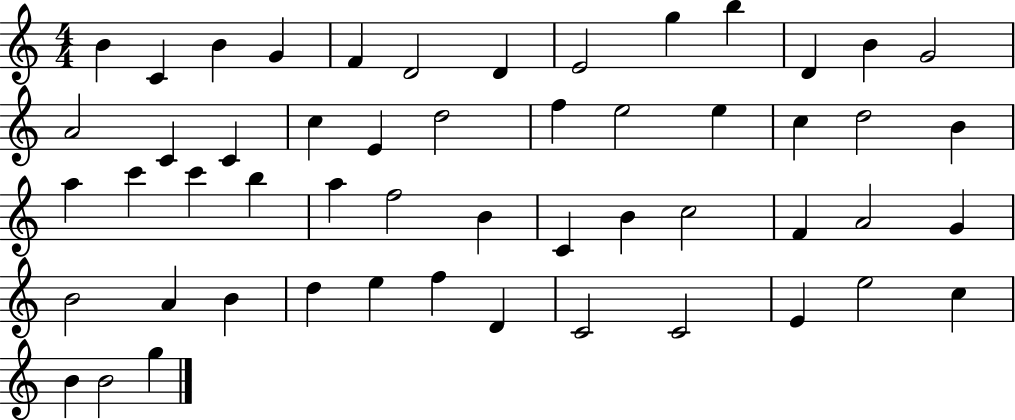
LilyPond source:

{
  \clef treble
  \numericTimeSignature
  \time 4/4
  \key c \major
  b'4 c'4 b'4 g'4 | f'4 d'2 d'4 | e'2 g''4 b''4 | d'4 b'4 g'2 | \break a'2 c'4 c'4 | c''4 e'4 d''2 | f''4 e''2 e''4 | c''4 d''2 b'4 | \break a''4 c'''4 c'''4 b''4 | a''4 f''2 b'4 | c'4 b'4 c''2 | f'4 a'2 g'4 | \break b'2 a'4 b'4 | d''4 e''4 f''4 d'4 | c'2 c'2 | e'4 e''2 c''4 | \break b'4 b'2 g''4 | \bar "|."
}